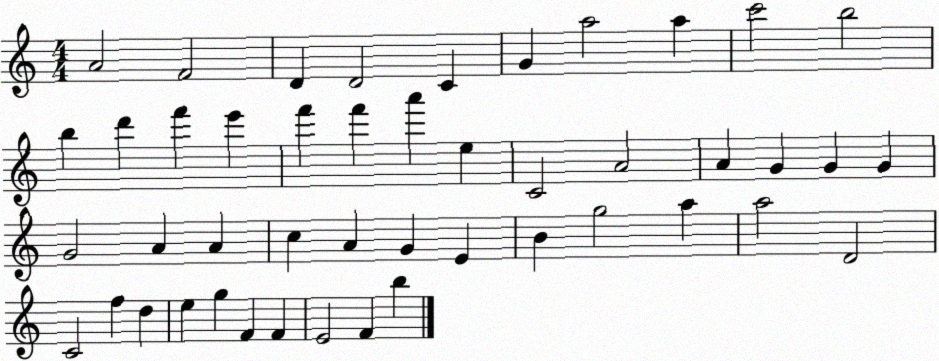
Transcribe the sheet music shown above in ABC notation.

X:1
T:
M:4/4
L:1/8
K:C
A4 F4 | D2 D4 C2 | G2 a4 a2 | c'4 b4 |
b2 d'2 f'2 e'2 | f'2 f'2 a'2 e2 | C4 A4 | A2 G2 G2 G2 |
G4 A2 A2 | c2 A2 G2 E2 | B2 g4 a2 | a4 D4 |
C4 f2 d2 | e2 g2 F2 F2 | E4 F2 b2 |]